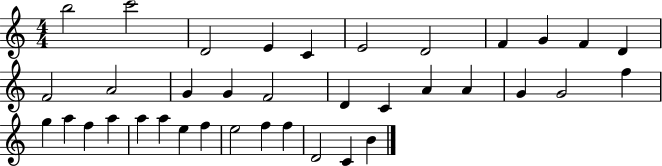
B5/h C6/h D4/h E4/q C4/q E4/h D4/h F4/q G4/q F4/q D4/q F4/h A4/h G4/q G4/q F4/h D4/q C4/q A4/q A4/q G4/q G4/h F5/q G5/q A5/q F5/q A5/q A5/q A5/q E5/q F5/q E5/h F5/q F5/q D4/h C4/q B4/q